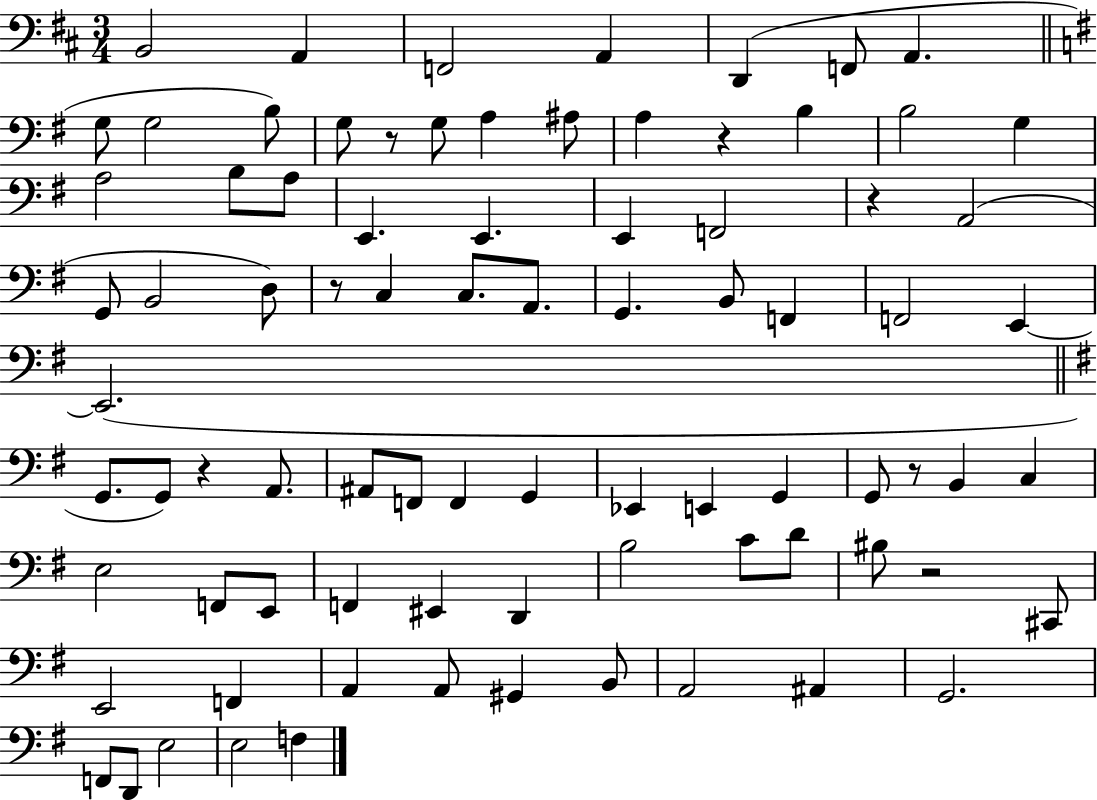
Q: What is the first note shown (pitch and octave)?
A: B2